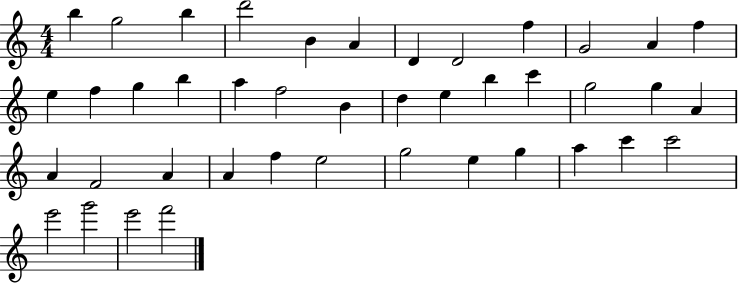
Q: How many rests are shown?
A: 0